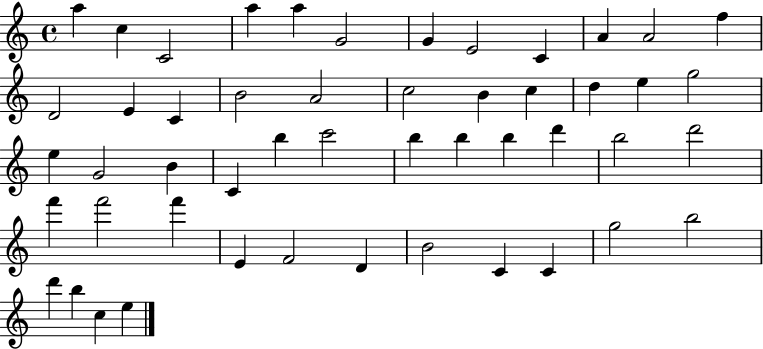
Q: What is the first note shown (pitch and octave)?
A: A5